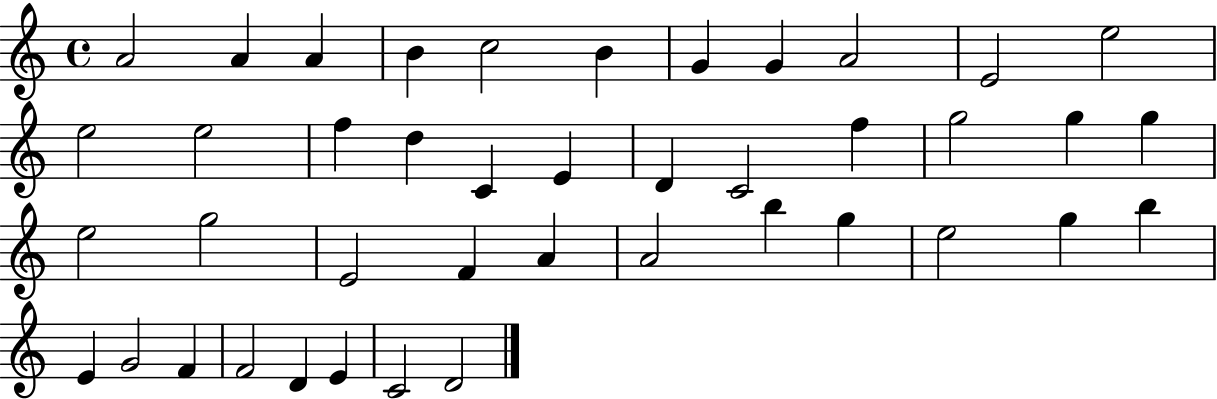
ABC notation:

X:1
T:
M:C
L:1/8
K:C
A4 A2 A2 | B2 c4 B2 | G2 G2 A4 | E4 e4 |
e4 e4 | f2 d2 C2 E2 | D2 C4 f2 | g4 g2 g2 |
e4 g4 | E4 F2 A2 | A4 b2 g2 | e4 g2 b2 |
E2 G4 F2 | F4 D2 E2 | C4 D4 |]